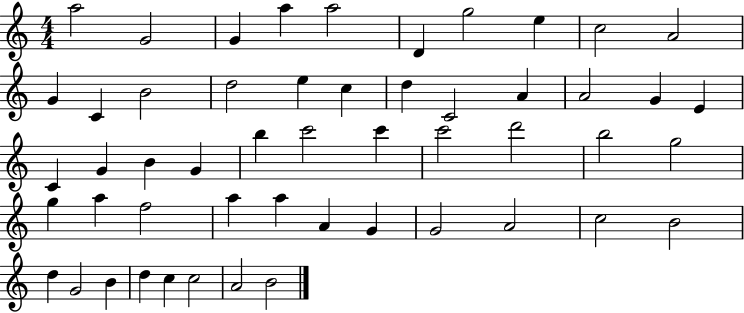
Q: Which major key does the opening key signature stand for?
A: C major